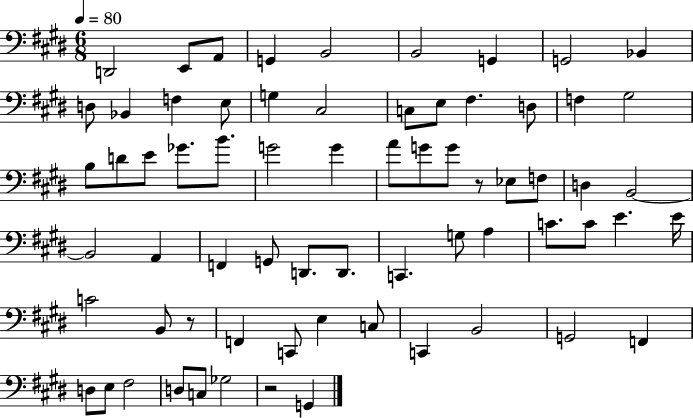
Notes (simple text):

D2/h E2/e A2/e G2/q B2/h B2/h G2/q G2/h Bb2/q D3/e Bb2/q F3/q E3/e G3/q C#3/h C3/e E3/e F#3/q. D3/e F3/q G#3/h B3/e D4/e E4/e Gb4/e. B4/e. G4/h G4/q A4/e G4/e G4/e R/e Eb3/e F3/e D3/q B2/h B2/h A2/q F2/q G2/e D2/e. D2/e. C2/q. G3/e A3/q C4/e. C4/e E4/q. E4/s C4/h B2/e R/e F2/q C2/e E3/q C3/e C2/q B2/h G2/h F2/q D3/e E3/e F#3/h D3/e C3/e Gb3/h R/h G2/q